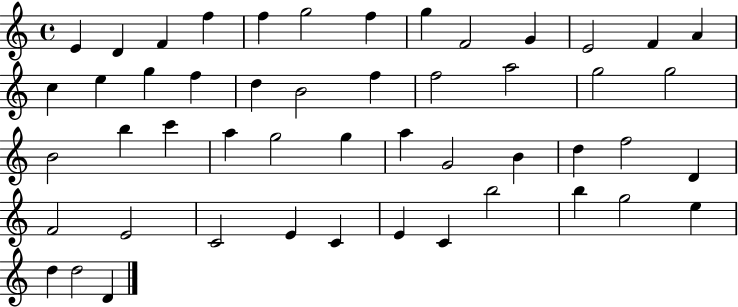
{
  \clef treble
  \time 4/4
  \defaultTimeSignature
  \key c \major
  e'4 d'4 f'4 f''4 | f''4 g''2 f''4 | g''4 f'2 g'4 | e'2 f'4 a'4 | \break c''4 e''4 g''4 f''4 | d''4 b'2 f''4 | f''2 a''2 | g''2 g''2 | \break b'2 b''4 c'''4 | a''4 g''2 g''4 | a''4 g'2 b'4 | d''4 f''2 d'4 | \break f'2 e'2 | c'2 e'4 c'4 | e'4 c'4 b''2 | b''4 g''2 e''4 | \break d''4 d''2 d'4 | \bar "|."
}